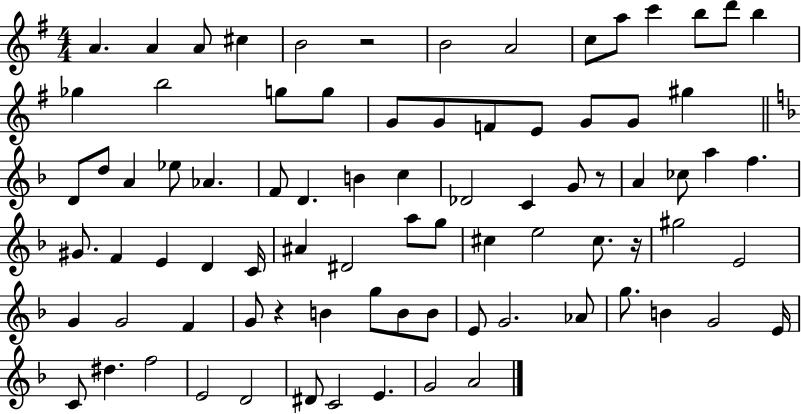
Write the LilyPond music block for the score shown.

{
  \clef treble
  \numericTimeSignature
  \time 4/4
  \key g \major
  a'4. a'4 a'8 cis''4 | b'2 r2 | b'2 a'2 | c''8 a''8 c'''4 b''8 d'''8 b''4 | \break ges''4 b''2 g''8 g''8 | g'8 g'8 f'8 e'8 g'8 g'8 gis''4 | \bar "||" \break \key f \major d'8 d''8 a'4 ees''8 aes'4. | f'8 d'4. b'4 c''4 | des'2 c'4 g'8 r8 | a'4 ces''8 a''4 f''4. | \break gis'8. f'4 e'4 d'4 c'16 | ais'4 dis'2 a''8 g''8 | cis''4 e''2 cis''8. r16 | gis''2 e'2 | \break g'4 g'2 f'4 | g'8 r4 b'4 g''8 b'8 b'8 | e'8 g'2. aes'8 | g''8. b'4 g'2 e'16 | \break c'8 dis''4. f''2 | e'2 d'2 | dis'8 c'2 e'4. | g'2 a'2 | \break \bar "|."
}